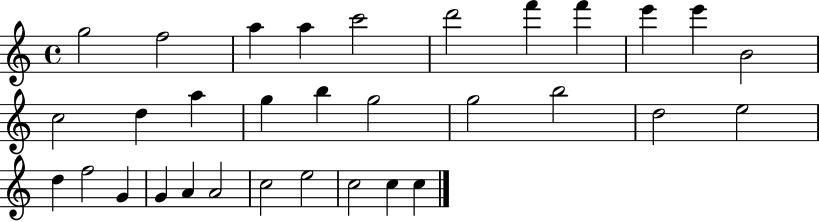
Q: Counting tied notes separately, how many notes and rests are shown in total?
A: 32